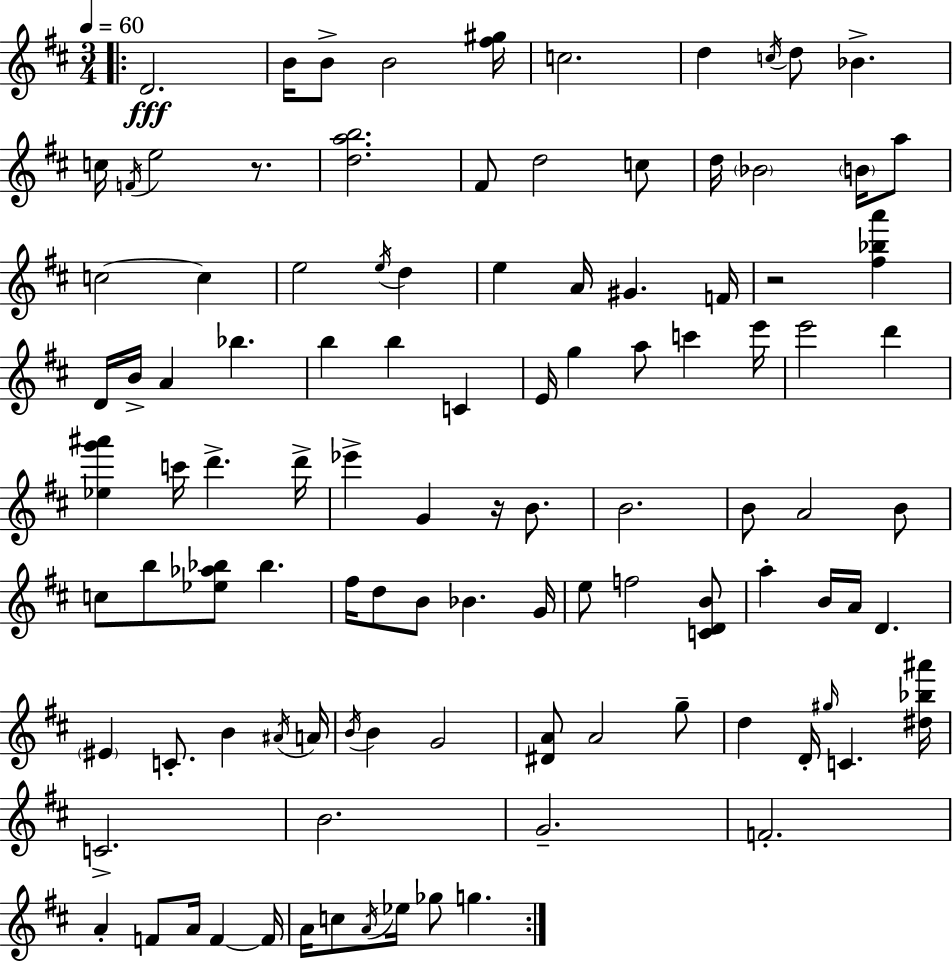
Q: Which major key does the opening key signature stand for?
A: D major